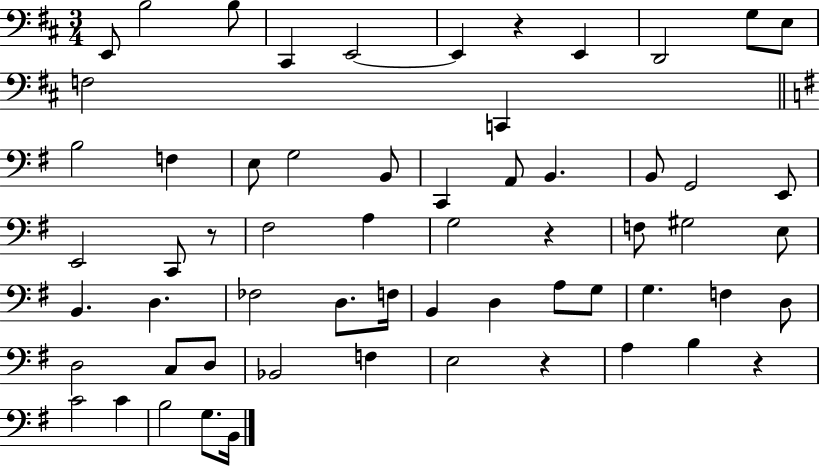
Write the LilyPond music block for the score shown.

{
  \clef bass
  \numericTimeSignature
  \time 3/4
  \key d \major
  e,8 b2 b8 | cis,4 e,2~ | e,4 r4 e,4 | d,2 g8 e8 | \break f2 c,4 | \bar "||" \break \key e \minor b2 f4 | e8 g2 b,8 | c,4 a,8 b,4. | b,8 g,2 e,8 | \break e,2 c,8 r8 | fis2 a4 | g2 r4 | f8 gis2 e8 | \break b,4. d4. | fes2 d8. f16 | b,4 d4 a8 g8 | g4. f4 d8 | \break d2 c8 d8 | bes,2 f4 | e2 r4 | a4 b4 r4 | \break c'2 c'4 | b2 g8. b,16 | \bar "|."
}